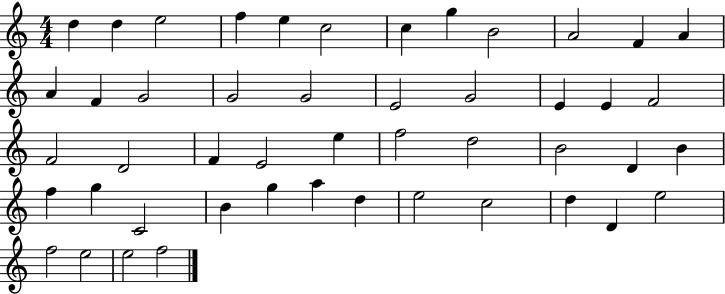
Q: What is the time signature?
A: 4/4